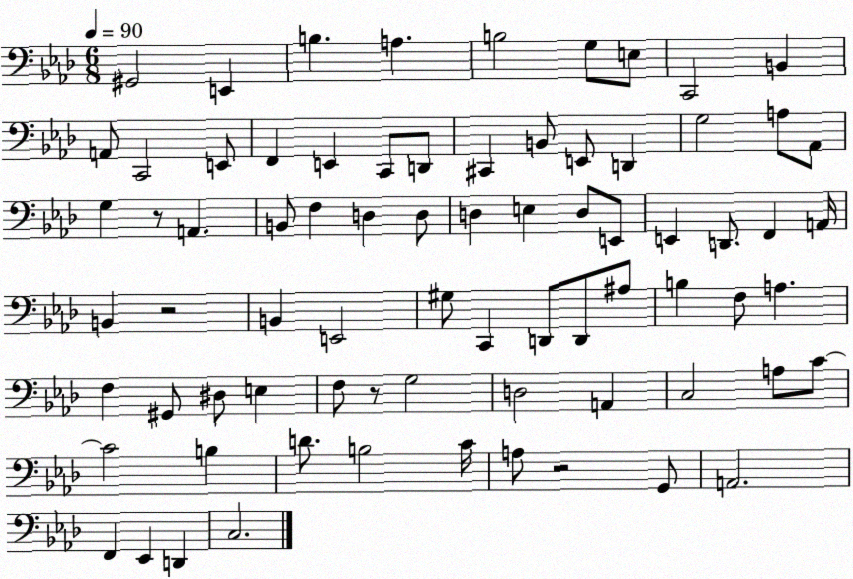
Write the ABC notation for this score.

X:1
T:
M:6/8
L:1/8
Q:1/4=90
K:Ab clef=bass
^G,,4 =E,,2 | =B,3 =A,3 | =B,4 G, =E, | C,,4 =B,,2 |
=A,, C,,4 =E,, | F,,2 =E,,2 C,, =D,, | ^C,,2 =B,, =E,, =D,,2 | G,4 =A, _A,, |
G,2 z =A,,3 | =B,, F,2 =D,2 =D, | =D,2 =E,2 =D, =E,, | =E,,2 =D,,3/2 F,,2 =A,,/2 |
=B,,2 z4 | =B,,2 =E,,4 | ^G, C,,2 =D,, =D,, ^A, | =B,2 F, =A,3 |
F,2 ^G,, ^D, =E,2 | F, z G,4 | =D,4 =A,,2 | C,4 =A, C- |
C4 =B,2 | =D3/2 =B,4 C/2 | =A, z4 G,, | =A,,6 |
F,,2 E,,2 =D,,2 | C,6 |]